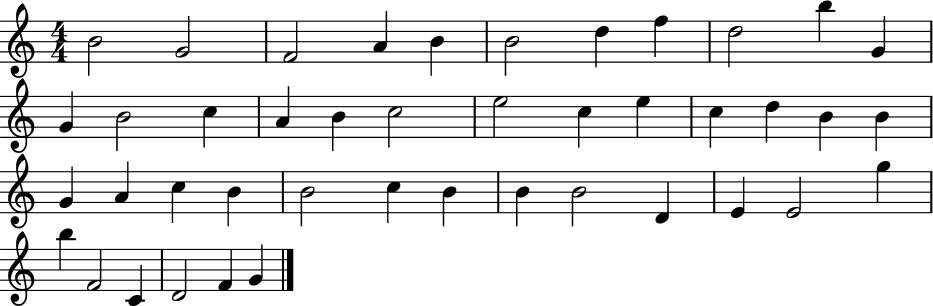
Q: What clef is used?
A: treble